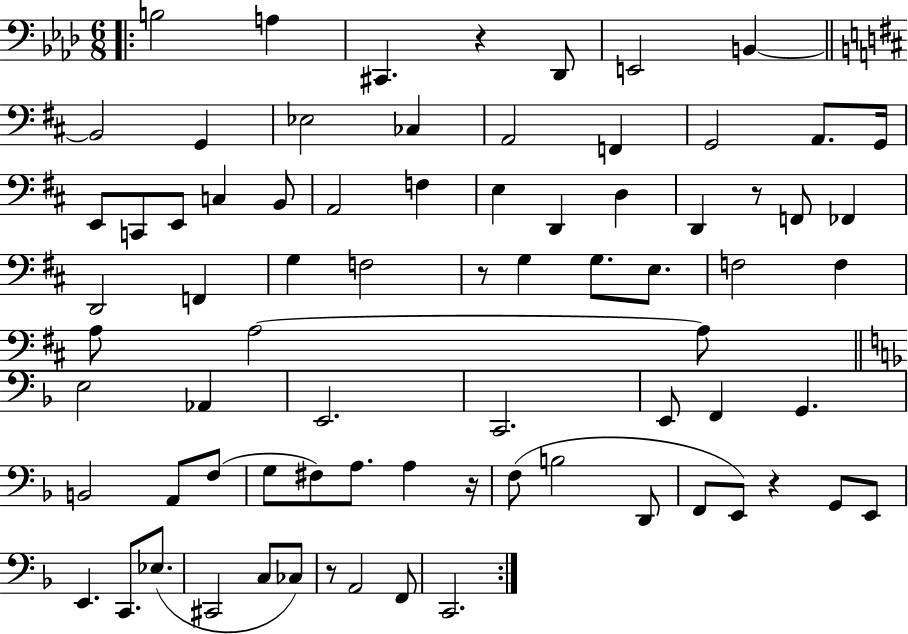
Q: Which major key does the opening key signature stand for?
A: Ab major